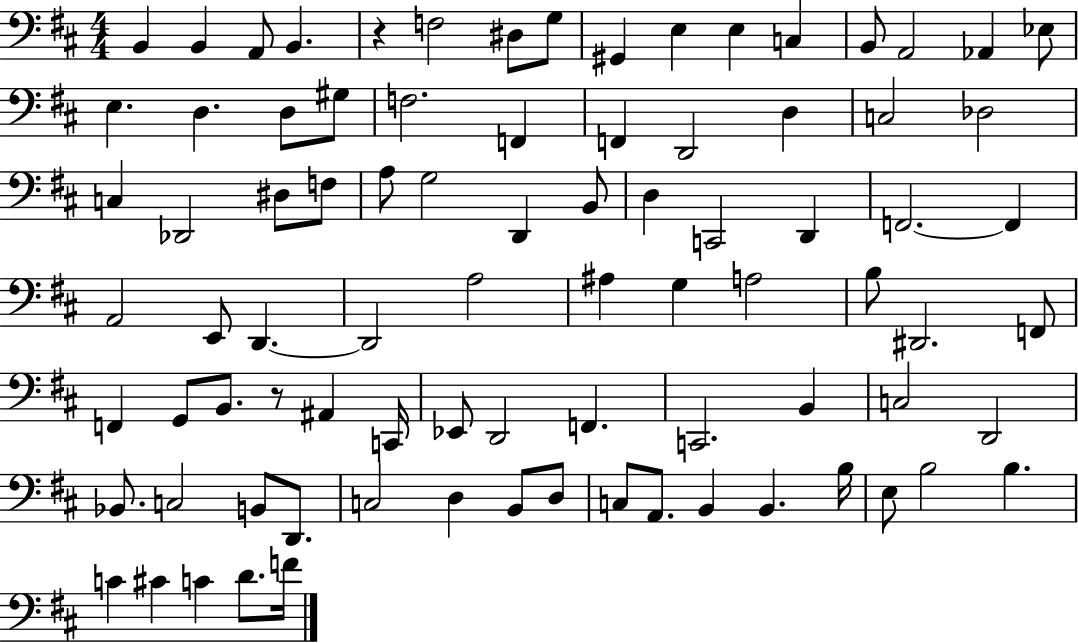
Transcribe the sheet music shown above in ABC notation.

X:1
T:
M:4/4
L:1/8
K:D clef=bass
B,,2 B,,2 A,, B,,3 | z2 =F,4 ^D, G, | ^G,,2 E,2 E,2 =C,2 | B,, A,,4 _A,,2 _E, |
E,3 D,3 D, ^G, | =F,6 =F,,2 | =F,,2 D,,4 D,2 | =C,4 _D,4 |
=C,2 _D,,4 ^D, =F, | A, G,4 D,,2 B,, | D,2 =C,,4 D,,2 | =F,,6- =F,,2 |
A,,4 E,, D,,3- | D,,4 A,4 | ^A,2 G,2 =A,4 | B, ^D,,6 =F,, |
=F,,2 G,, B,,3/2 z ^A,,2 =C,,/2 | _E,, D,,4 =F,,3 | =C,,6 B,,2 | =C,4 D,,4 |
_B,,3/2 =C,4 =B,, D,,3/2 | =C,4 D,2 B,, D, | =C, A,,3/2 B,,2 B,,3 B,/2 | E, B,4 B,3 |
=C2 ^C2 =C2 D3/2 =F/2 |]